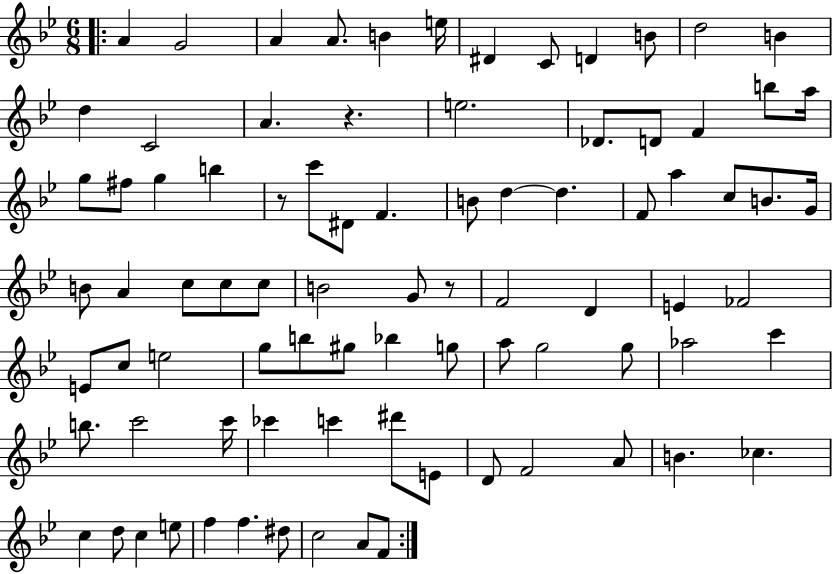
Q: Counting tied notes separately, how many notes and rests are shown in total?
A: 85